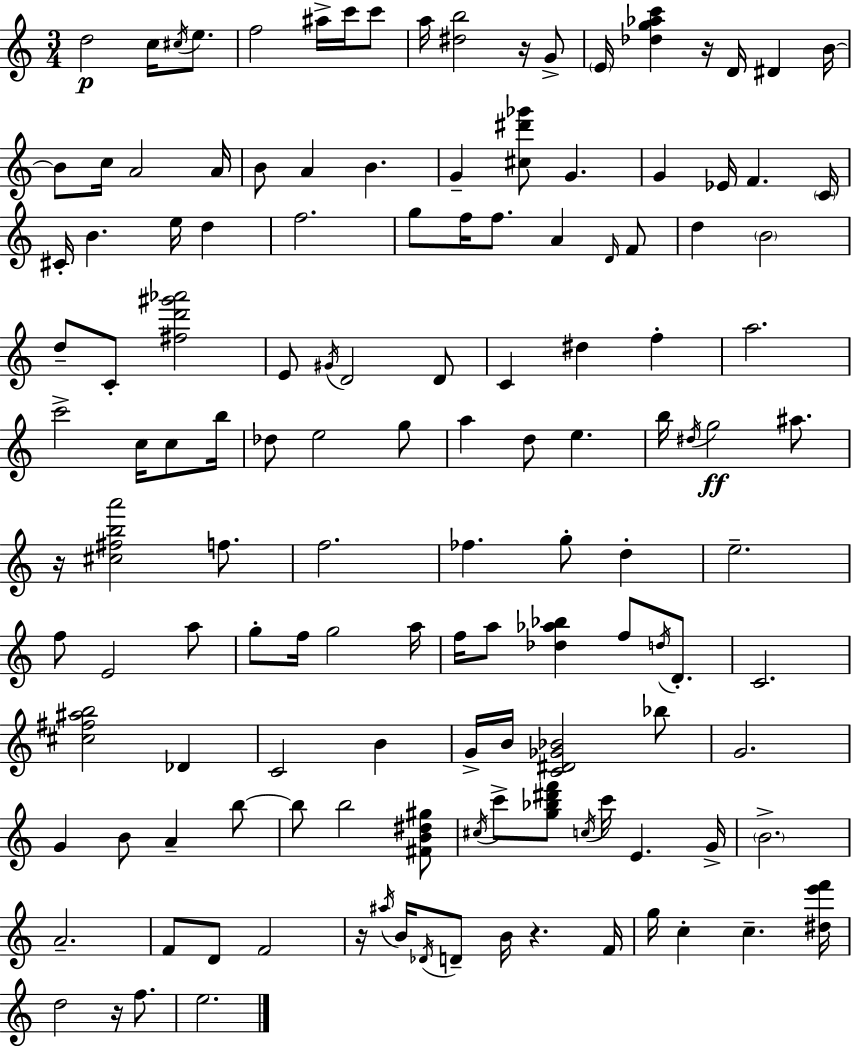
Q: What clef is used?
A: treble